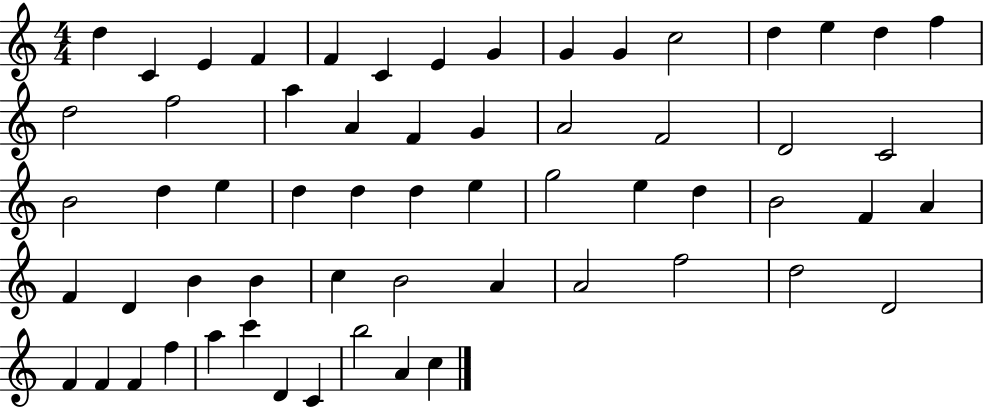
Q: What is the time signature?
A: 4/4